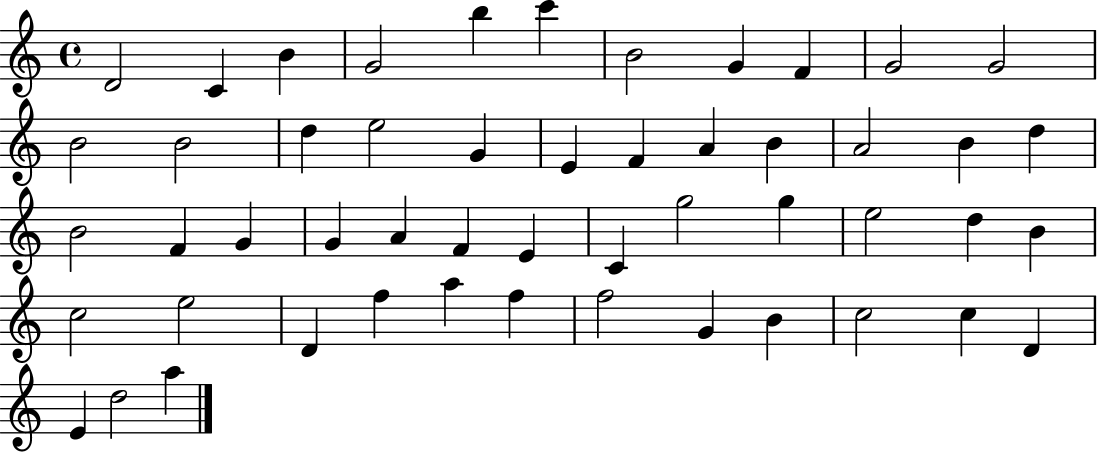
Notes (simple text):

D4/h C4/q B4/q G4/h B5/q C6/q B4/h G4/q F4/q G4/h G4/h B4/h B4/h D5/q E5/h G4/q E4/q F4/q A4/q B4/q A4/h B4/q D5/q B4/h F4/q G4/q G4/q A4/q F4/q E4/q C4/q G5/h G5/q E5/h D5/q B4/q C5/h E5/h D4/q F5/q A5/q F5/q F5/h G4/q B4/q C5/h C5/q D4/q E4/q D5/h A5/q